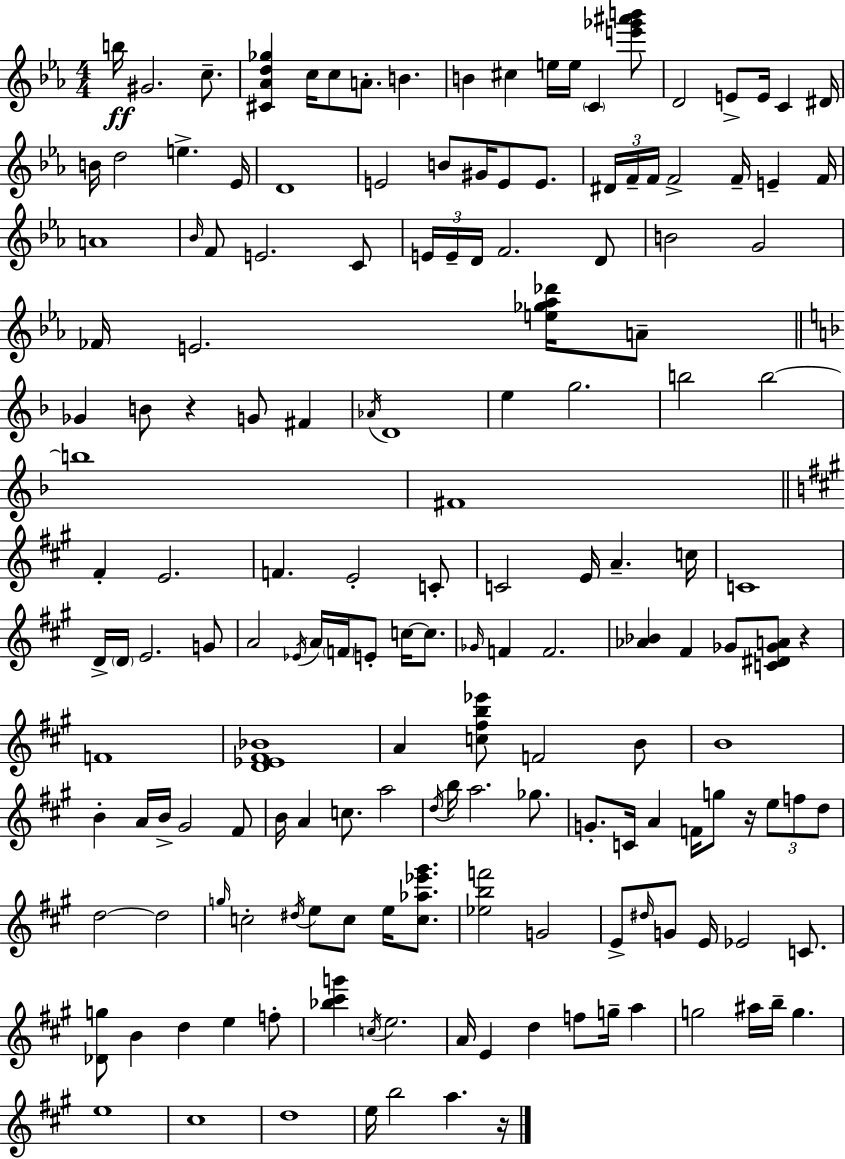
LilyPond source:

{
  \clef treble
  \numericTimeSignature
  \time 4/4
  \key c \minor
  b''16\ff gis'2. c''8.-- | <cis' aes' d'' ges''>4 c''16 c''8 a'8.-. b'4. | b'4 cis''4 e''16 e''16 \parenthesize c'4 <e''' ges''' ais''' b'''>8 | d'2 e'8-> e'16 c'4 dis'16 | \break b'16 d''2 e''4.-> ees'16 | d'1 | e'2 b'8 gis'16 e'8 e'8. | \tuplet 3/2 { dis'16 f'16-- f'16 } f'2-> f'16-- e'4-- f'16 | \break a'1 | \grace { bes'16 } f'8 e'2. c'8 | \tuplet 3/2 { e'16 e'16-- d'16 } f'2. d'8 | b'2 g'2 | \break fes'16 e'2. <e'' ges'' aes'' des'''>16 a'8-- | \bar "||" \break \key f \major ges'4 b'8 r4 g'8 fis'4 | \acciaccatura { aes'16 } d'1 | e''4 g''2. | b''2 b''2~ | \break b''1 | fis'1 | \bar "||" \break \key a \major fis'4-. e'2. | f'4. e'2-. c'8-. | c'2 e'16 a'4.-- c''16 | c'1 | \break d'16-> \parenthesize d'16 e'2. g'8 | a'2 \acciaccatura { ees'16 } a'16 \parenthesize f'16 e'8-. c''16~ c''8. | \grace { ges'16 } f'4 f'2. | <aes' bes'>4 fis'4 ges'8 <c' dis' ges' a'>8 r4 | \break f'1 | <d' ees' fis' bes'>1 | a'4 <c'' fis'' b'' ees'''>8 f'2 b'8 | b'1 | \break b'4-. a'16 b'16-> gis'2 fis'8 | b'16 a'4 c''8. a''2 | \acciaccatura { d''16 } b''16 a''2. ges''8. | g'8.-. c'16 a'4 f'16 g''8 r16 \tuplet 3/2 { e''8 f''8 d''8 } | \break d''2~ d''2 | \grace { g''16 } c''2-. \acciaccatura { dis''16 } e''8 c''8 e''16 <c'' aes'' ees''' gis'''>8. | <ees'' b'' f'''>2 g'2 | e'8-> \grace { dis''16 } g'8 e'16 ees'2 c'8. | \break <des' g''>8 b'4 d''4 e''4 f''8-. | <bes'' cis''' g'''>4 \acciaccatura { c''16 } e''2. | a'16 e'4 d''4 f''8 g''16-- a''4 | g''2 ais''16 b''16-- g''4. | \break e''1 | cis''1 | d''1 | e''16 b''2 a''4. r16 | \break \bar "|."
}